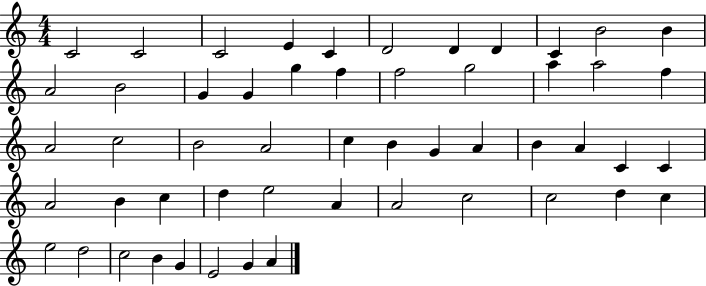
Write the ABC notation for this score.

X:1
T:
M:4/4
L:1/8
K:C
C4 C4 | C4 E2 C2 | D4 D2 D2 | C2 B4 B2 |
A4 B4 | G2 G2 g2 f2 | f4 g4 | a2 a4 f2 |
A4 c4 | B4 A4 | c2 B2 G2 A2 | B2 A2 C2 C2 |
A4 B2 c2 | d2 e4 A2 | A4 c4 | c4 d2 c2 |
e4 d4 | c4 B2 G2 | E4 G2 A2 |]